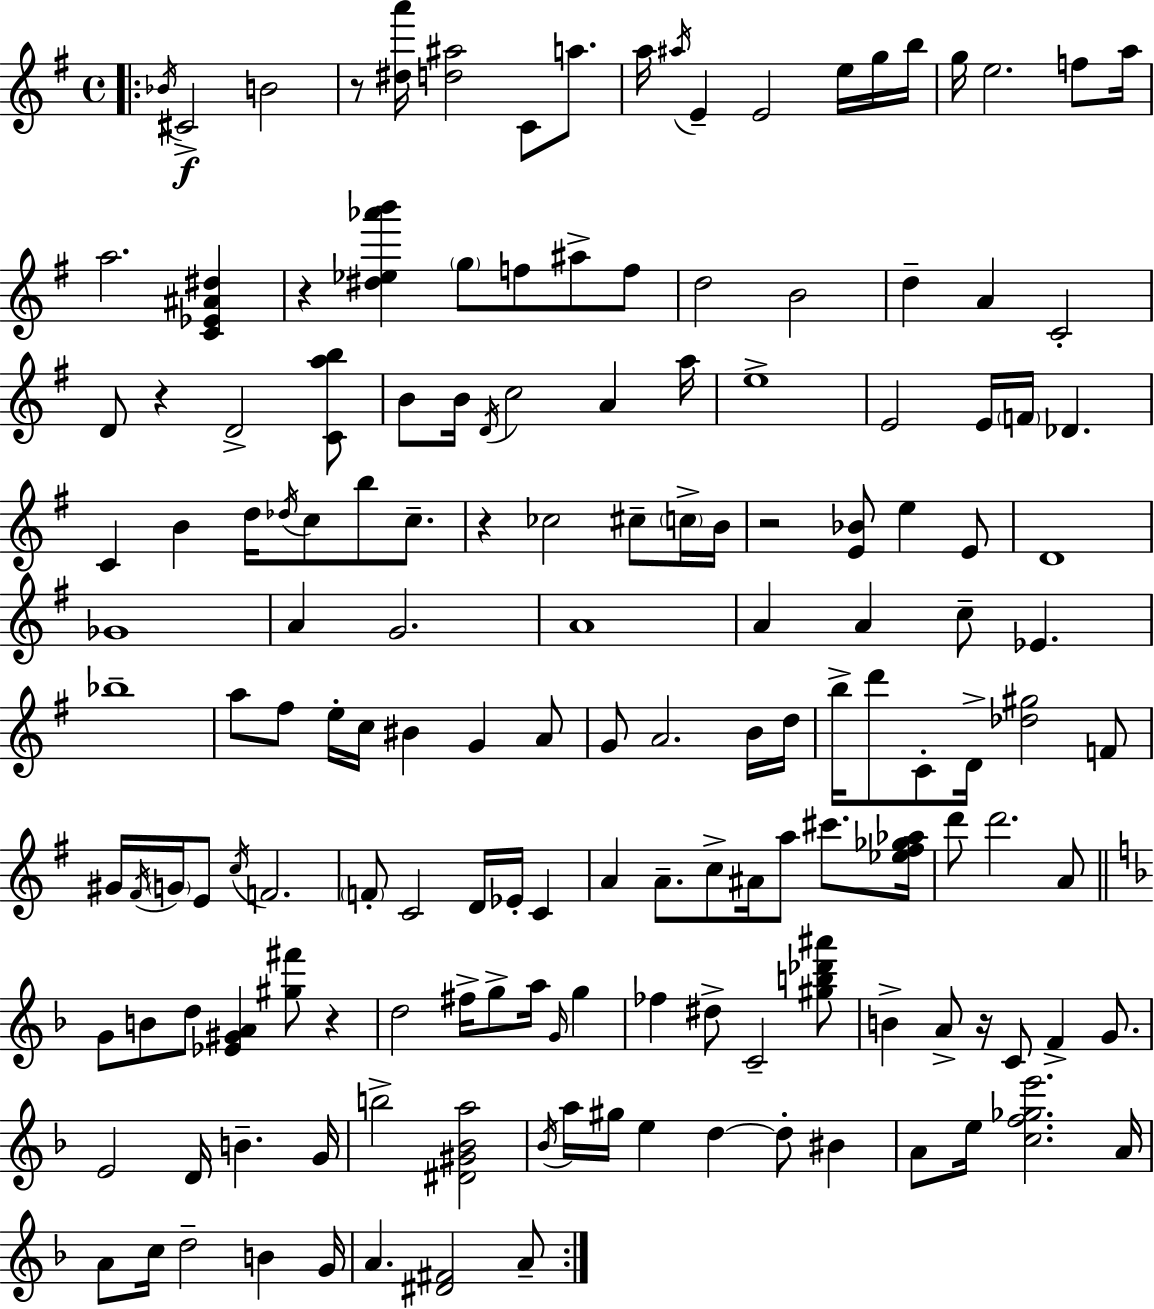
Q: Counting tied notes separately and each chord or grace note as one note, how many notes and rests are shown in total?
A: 158